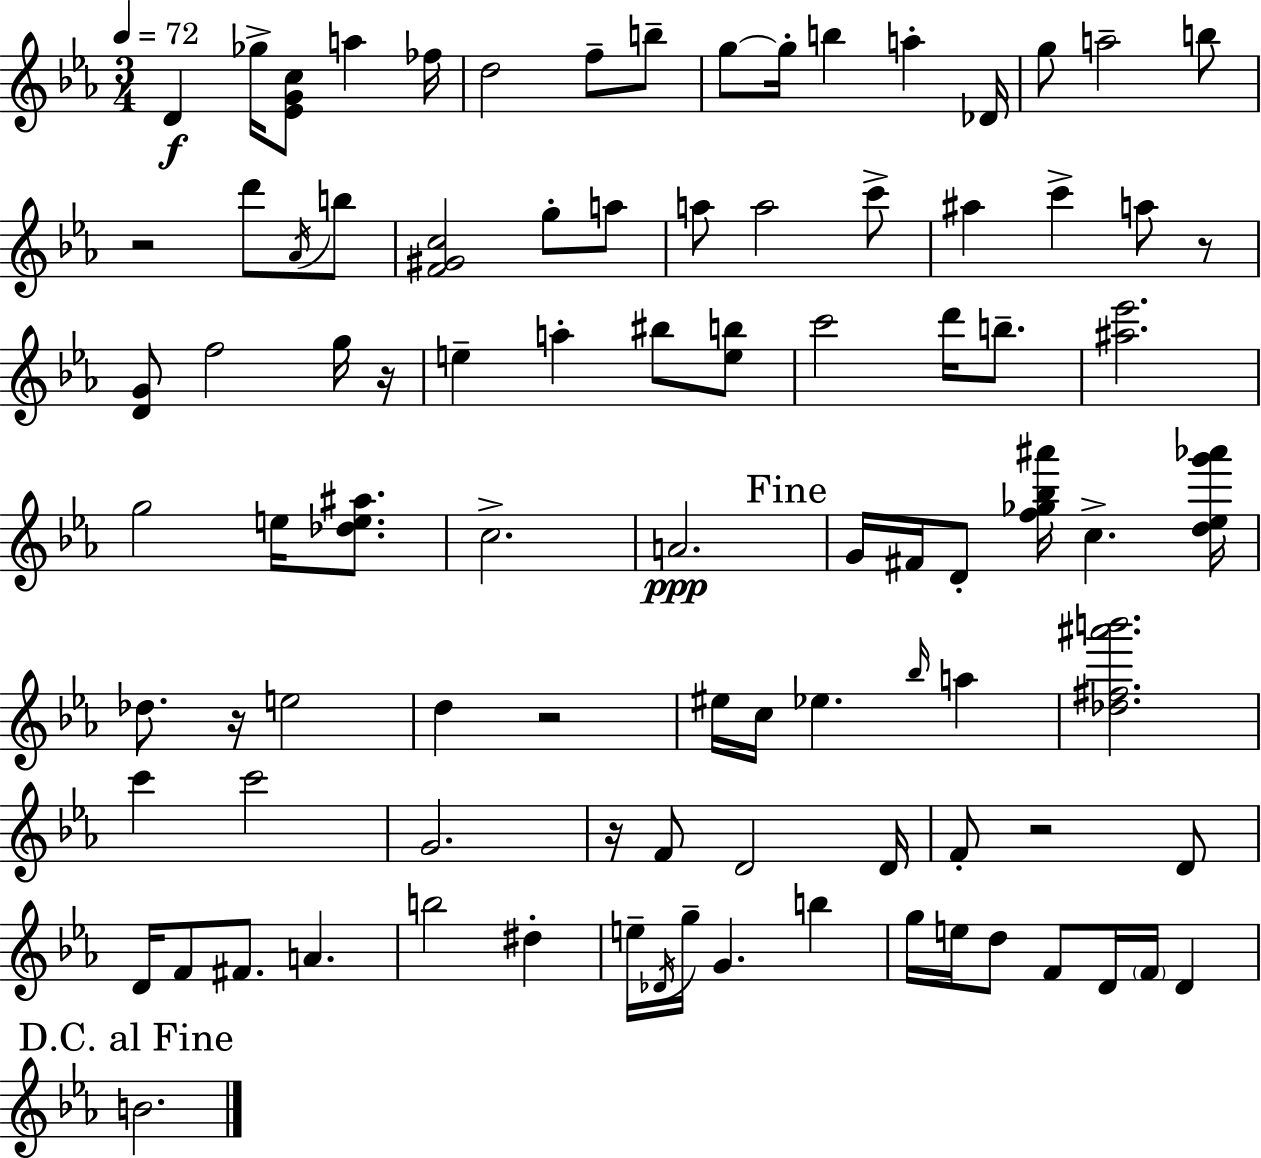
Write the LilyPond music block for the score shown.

{
  \clef treble
  \numericTimeSignature
  \time 3/4
  \key ees \major
  \tempo 4 = 72
  d'4\f ges''16-> <ees' g' c''>8 a''4 fes''16 | d''2 f''8-- b''8-- | g''8~ g''16-. b''4 a''4-. des'16 | g''8 a''2-- b''8 | \break r2 d'''8 \acciaccatura { aes'16 } b''8 | <f' gis' c''>2 g''8-. a''8 | a''8 a''2 c'''8-> | ais''4 c'''4-> a''8 r8 | \break <d' g'>8 f''2 g''16 r16 | e''4-- a''4-. bis''8 <e'' b''>8 | c'''2 d'''16 b''8.-- | <ais'' ees'''>2. | \break g''2 e''16 <des'' e'' ais''>8. | c''2.-> | a'2.\ppp | \once \override Score.RehearsalMark.break-visibility = #begin-of-line-invisible \once \override Score.RehearsalMark.self-alignment-X = #RIGHT \mark "Fine" g'16 fis'16 d'8-. <f'' ges'' bes'' ais'''>16 c''4.-> <d'' ees'' g''' aes'''>16 | \break des''8. r16 e''2 | d''4 r2 | eis''16 c''16 ees''4. \grace { bes''16 } a''4 | <des'' fis'' ais''' b'''>2. | \break c'''4 c'''2 | g'2. | r16 f'8 d'2 d'16 | f'8-. r2 d'8 | \break d'16 f'8 fis'8. a'4. | b''2 dis''4-. | e''16-- \acciaccatura { des'16 } g''16-- g'4. b''4 | g''16 e''16 d''8 f'8 d'16 \parenthesize f'16 d'4 | \break b'2. | \once \override Score.RehearsalMark.break-visibility = #begin-of-line-invisible \once \override Score.RehearsalMark.self-alignment-X = #RIGHT \mark "D.C. al Fine" \bar "|."
}